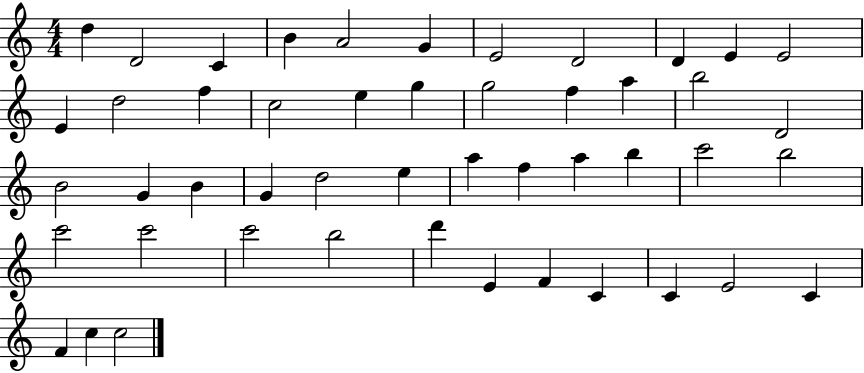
X:1
T:
M:4/4
L:1/8
K:C
d2 D4 C2 | B2 A4 G2 | E4 D4 | D2 E2 E4 |
E2 d4 f2 | c4 e2 g2 | g4 f2 a2 | b4 D4 |
B4 G2 B2 | G2 d4 e2 | a2 f2 a2 b2 | c'4 b4 |
c'4 c'4 | c'4 b4 | d'2 E2 F2 C2 | C2 E4 C2 |
F2 c2 c4 |]